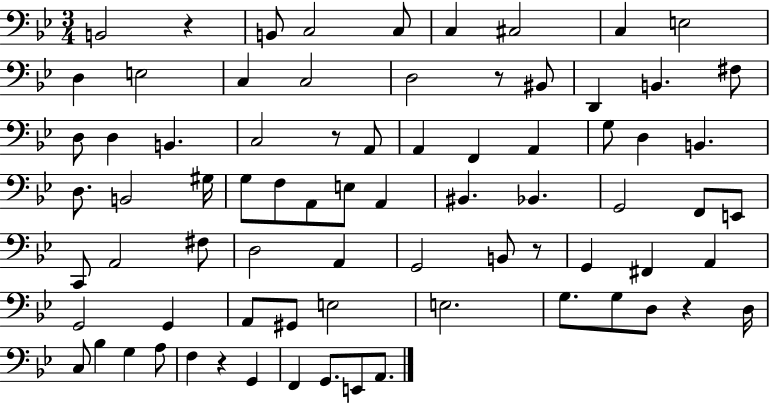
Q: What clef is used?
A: bass